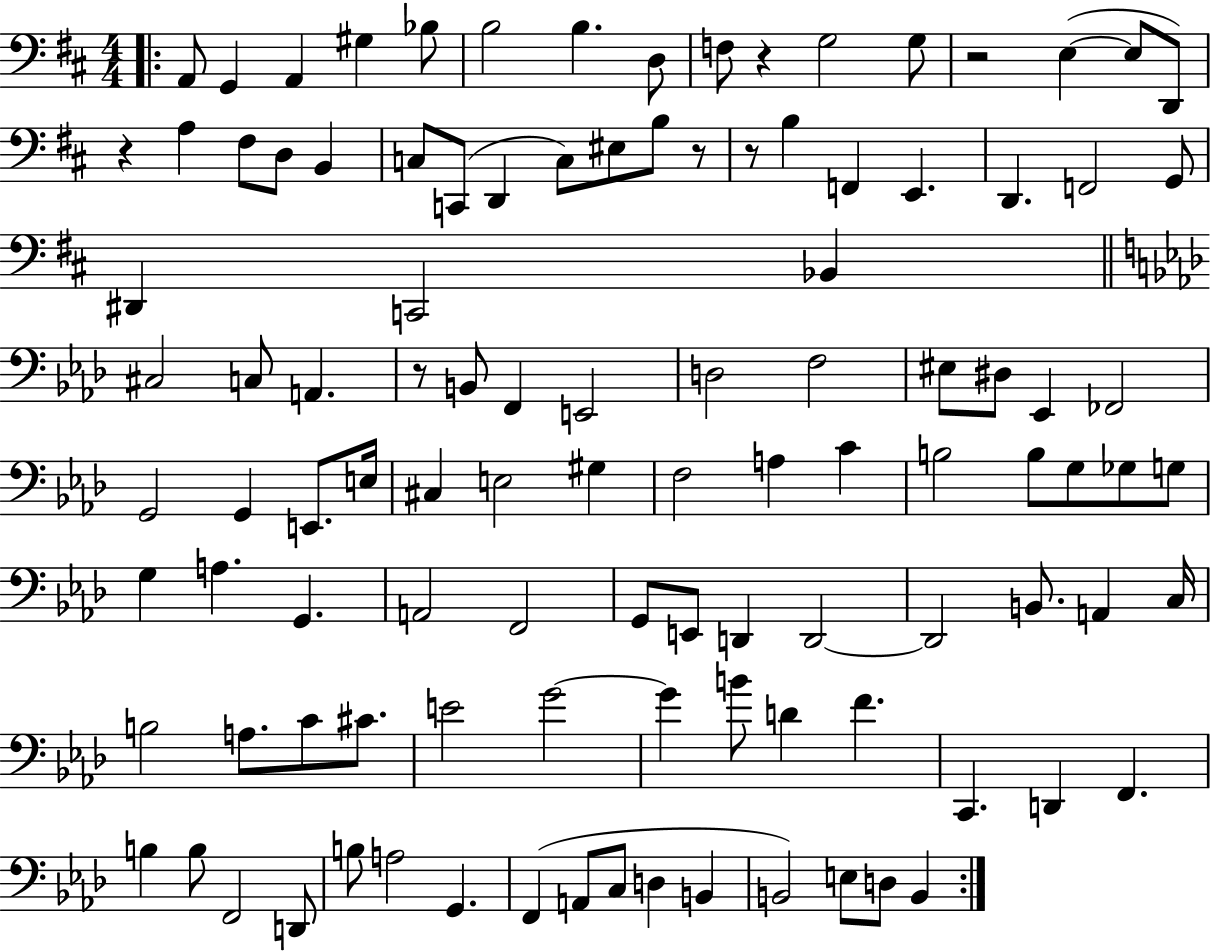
{
  \clef bass
  \numericTimeSignature
  \time 4/4
  \key d \major
  \repeat volta 2 { \bar ".|:" a,8 g,4 a,4 gis4 bes8 | b2 b4. d8 | f8 r4 g2 g8 | r2 e4~( e8 d,8) | \break r4 a4 fis8 d8 b,4 | c8 c,8( d,4 c8) eis8 b8 r8 | r8 b4 f,4 e,4. | d,4. f,2 g,8 | \break dis,4 c,2 bes,4 | \bar "||" \break \key f \minor cis2 c8 a,4. | r8 b,8 f,4 e,2 | d2 f2 | eis8 dis8 ees,4 fes,2 | \break g,2 g,4 e,8. e16 | cis4 e2 gis4 | f2 a4 c'4 | b2 b8 g8 ges8 g8 | \break g4 a4. g,4. | a,2 f,2 | g,8 e,8 d,4 d,2~ | d,2 b,8. a,4 c16 | \break b2 a8. c'8 cis'8. | e'2 g'2~ | g'4 b'8 d'4 f'4. | c,4. d,4 f,4. | \break b4 b8 f,2 d,8 | b8 a2 g,4. | f,4( a,8 c8 d4 b,4 | b,2) e8 d8 b,4 | \break }
}